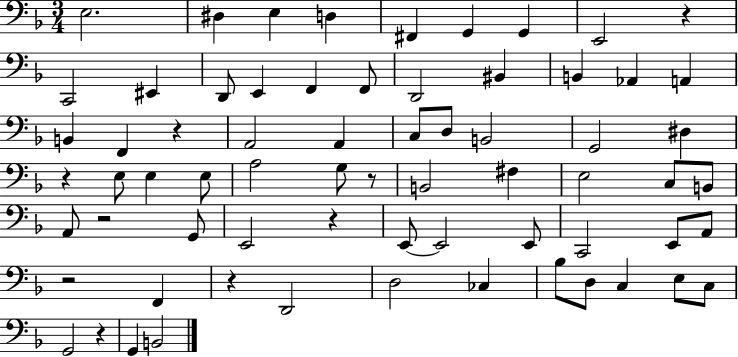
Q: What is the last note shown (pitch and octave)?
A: B2